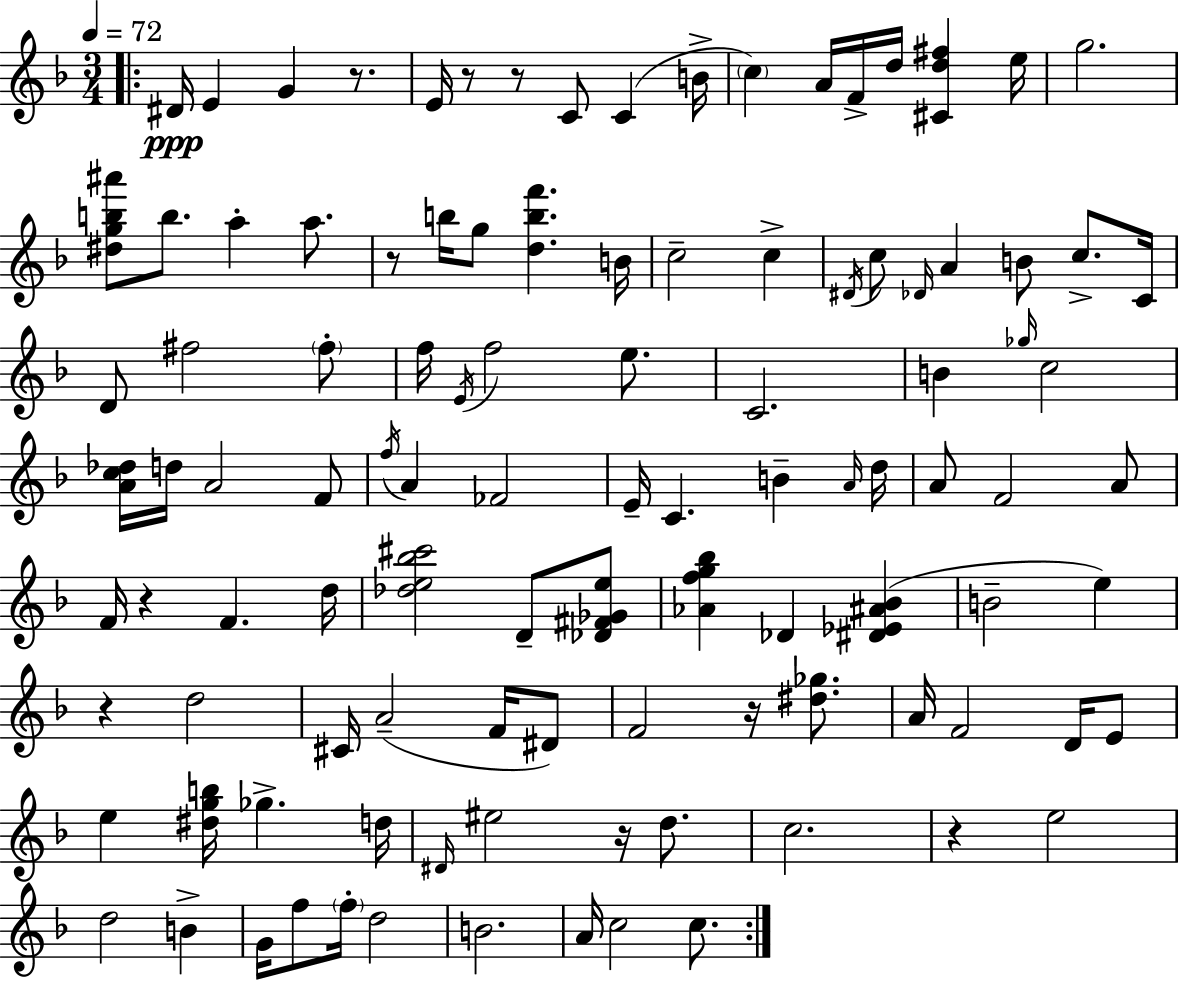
{
  \clef treble
  \numericTimeSignature
  \time 3/4
  \key d \minor
  \tempo 4 = 72
  \repeat volta 2 { \bar ".|:" dis'16\ppp e'4 g'4 r8. | e'16 r8 r8 c'8 c'4( b'16-> | \parenthesize c''4) a'16 f'16-> d''16 <cis' d'' fis''>4 e''16 | g''2. | \break <dis'' g'' b'' ais'''>8 b''8. a''4-. a''8. | r8 b''16 g''8 <d'' b'' f'''>4. b'16 | c''2-- c''4-> | \acciaccatura { dis'16 } c''8 \grace { des'16 } a'4 b'8 c''8.-> c'16 | \break d'8 fis''2 \parenthesize fis''8-. | f''16 \acciaccatura { e'16 } f''2 e''8. | c'2. | b'4 \grace { ges''16 } c''2 | \break <a' c'' des''>16 d''16 a'2 f'8 | \acciaccatura { f''16 } a'4 fes'2 | e'16-- c'4. b'4-- \grace { a'16 } d''16 | a'8 f'2 a'8 | \break f'16 r4 f'4. d''16 | <des'' e'' bes'' cis'''>2 d'8-- <des' fis' ges' e''>8 | <aes' f'' g'' bes''>4 des'4 <dis' ees' ais' bes'>4( | b'2-- e''4) | \break r4 d''2 | cis'16 a'2--( f'16 dis'8) | f'2 r16 <dis'' ges''>8. | a'16 f'2 d'16 e'8 | \break e''4 <dis'' g'' b''>16 ges''4.-> d''16 | \grace { dis'16 } eis''2 r16 d''8. | c''2. | r4 e''2 | \break d''2 b'4-> | g'16 f''8 \parenthesize f''16-. d''2 | b'2. | a'16 c''2 c''8. | \break }
}